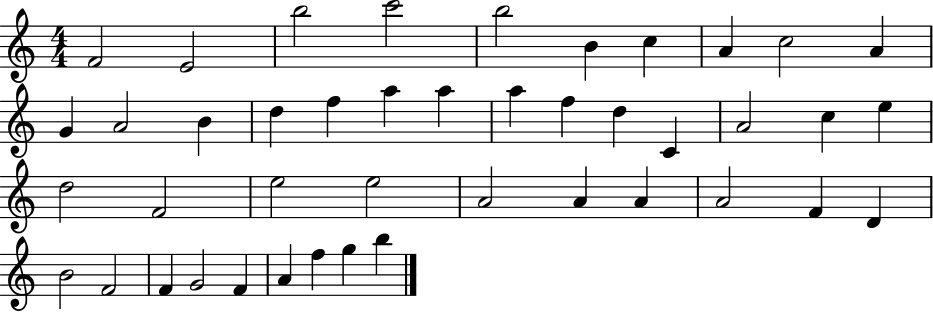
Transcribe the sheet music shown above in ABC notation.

X:1
T:
M:4/4
L:1/8
K:C
F4 E4 | b4 c'4 | b4 B2 c2 | A2 c4 A2 |
G2 A4 B2 | d2 f2 a2 a2 | a2 f2 d2 C2 | A4 c2 e2 |
d4 F4 | e4 e4 | A4 A2 A2 | A4 F2 D2 |
B4 F4 | F2 G4 F2 | A2 f2 g2 b2 |]